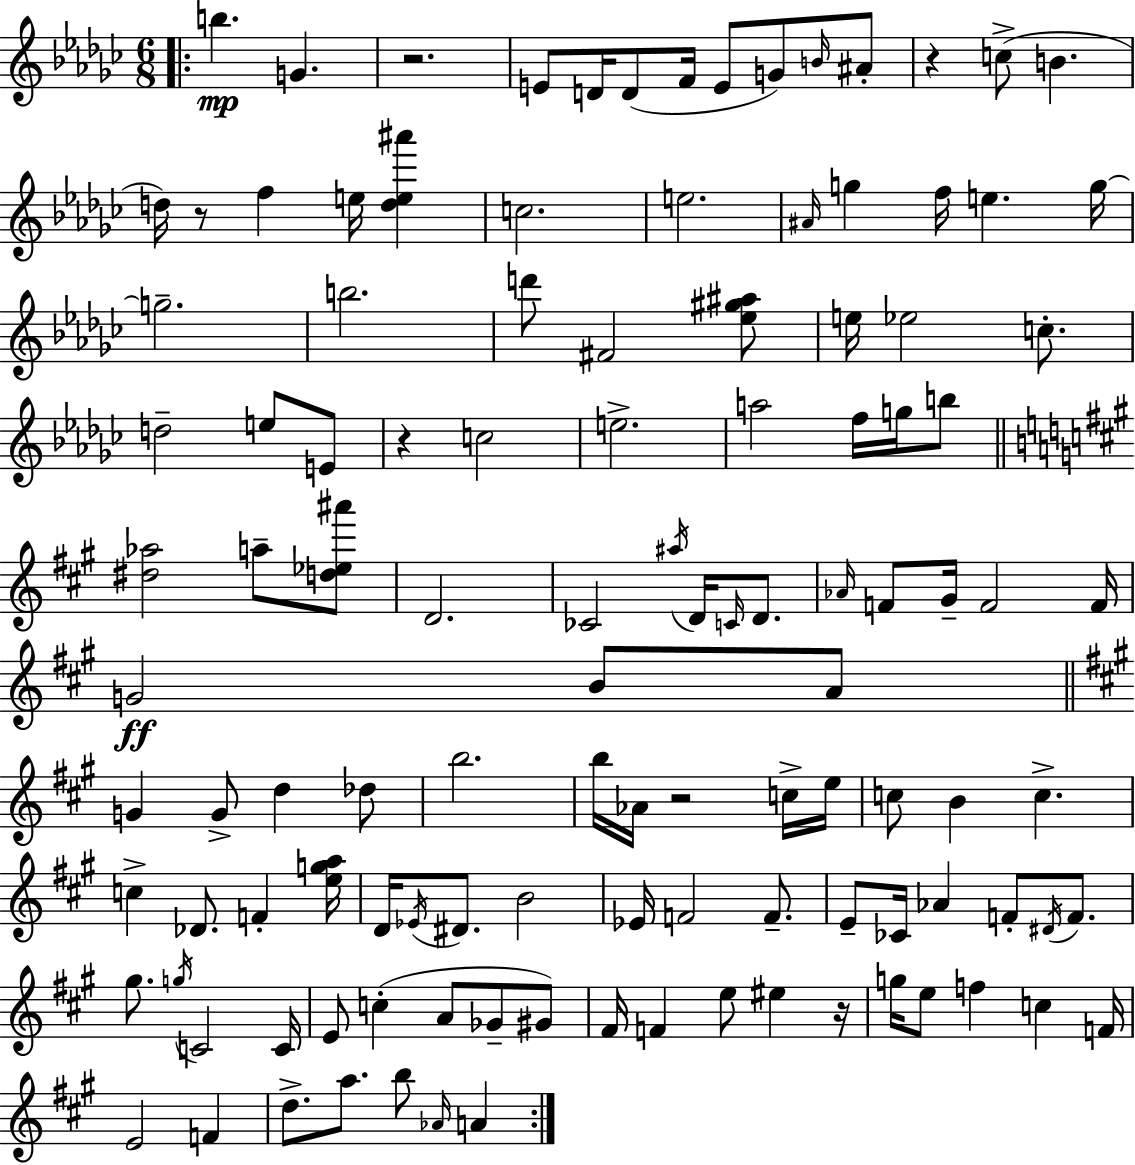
B5/q. G4/q. R/h. E4/e D4/s D4/e F4/s E4/e G4/e {B4/s} A#4/e R/q C5/e B4/q. D5/s R/e F5/q E5/s [D5,E5,A#6]/q C5/h. E5/h. {A#4/s} G5/q F5/s E5/q. G5/s G5/h. B5/h. D6/e F#4/h [Eb5,G#5,A#5]/e E5/s Eb5/h C5/e. D5/h E5/e E4/e R/q C5/h E5/h. A5/h F5/s G5/s B5/e [D#5,Ab5]/h A5/e [D5,Eb5,A#6]/e D4/h. Cb4/h {A#5/s} D4/s {C4/s} D4/e. {Ab4/s} F4/e G#4/s F4/h F4/s G4/h B4/e A4/e G4/q G4/e D5/q Db5/e B5/h. B5/s Ab4/s R/h C5/s E5/s C5/e B4/q C5/q. C5/q Db4/e. F4/q [E5,G5,A5]/s D4/s {Eb4/s} D#4/e. B4/h Eb4/s F4/h F4/e. E4/e Cb4/s Ab4/q F4/e {D#4/s} F4/e. G#5/e. {G5/s} C4/h C4/s E4/e C5/q A4/e Gb4/e G#4/e F#4/s F4/q E5/e E#5/q R/s G5/s E5/e F5/q C5/q F4/s E4/h F4/q D5/e. A5/e. B5/e {Ab4/s} A4/q